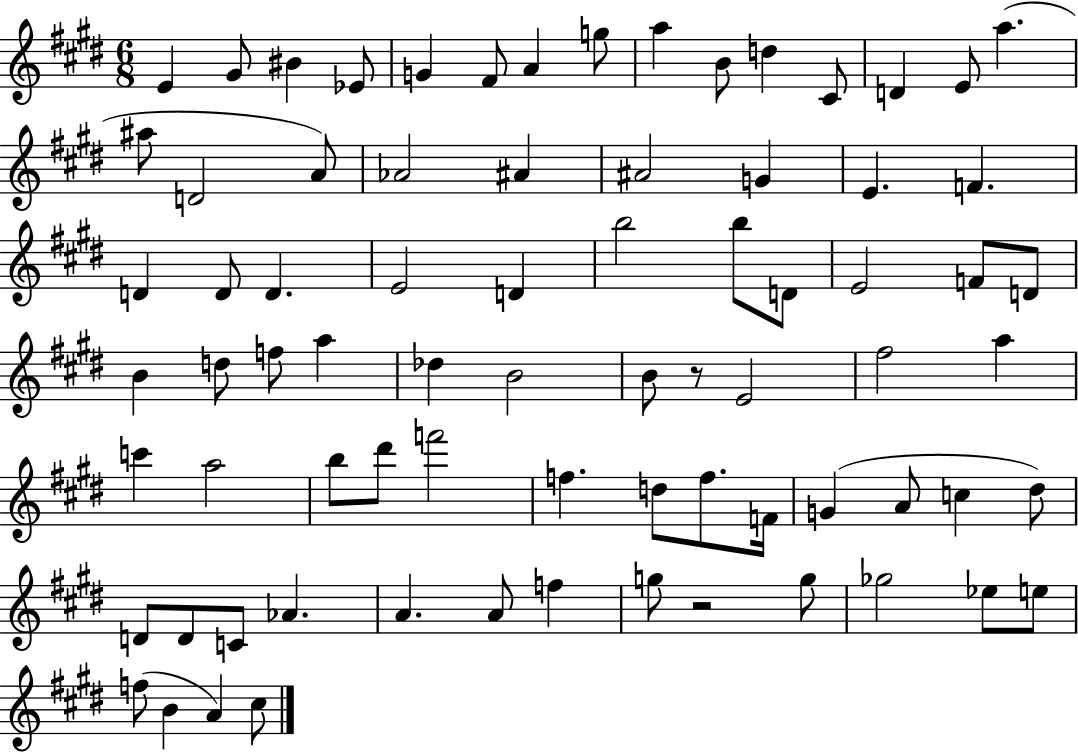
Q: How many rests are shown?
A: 2